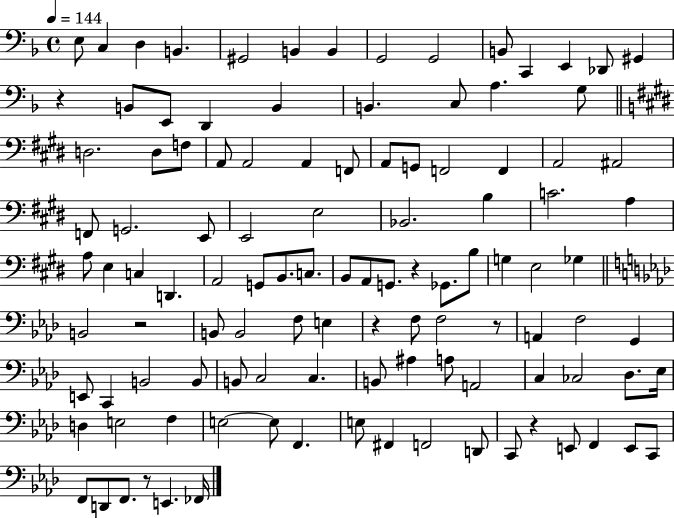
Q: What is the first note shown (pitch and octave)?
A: E3